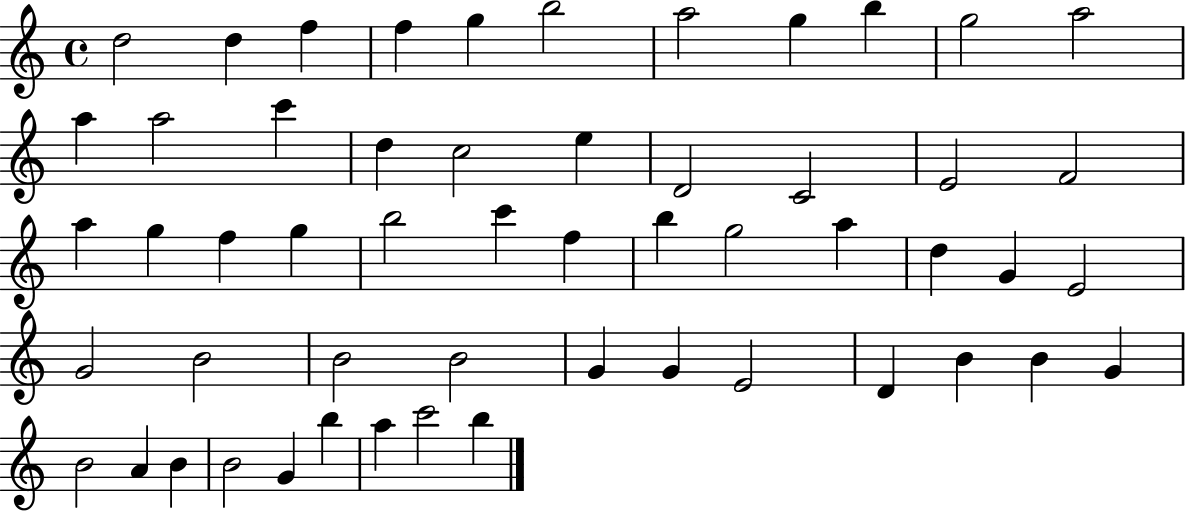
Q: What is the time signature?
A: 4/4